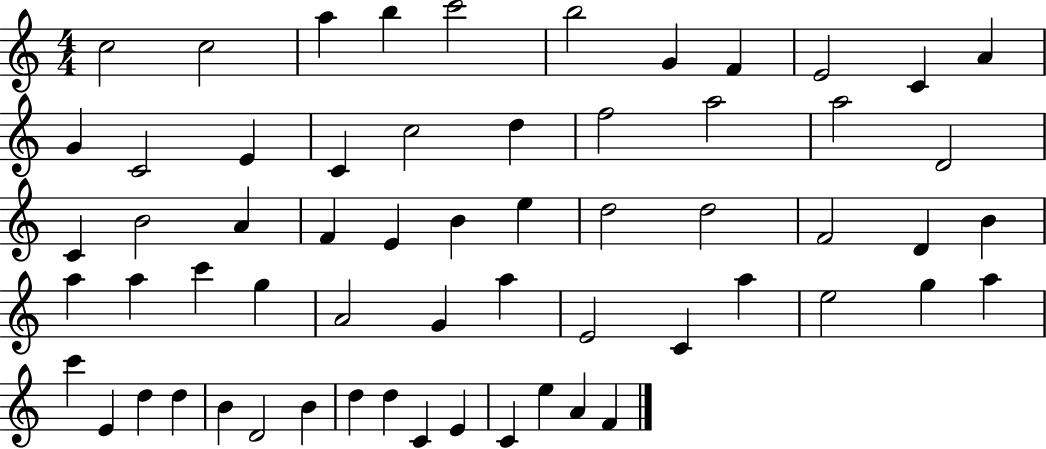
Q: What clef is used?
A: treble